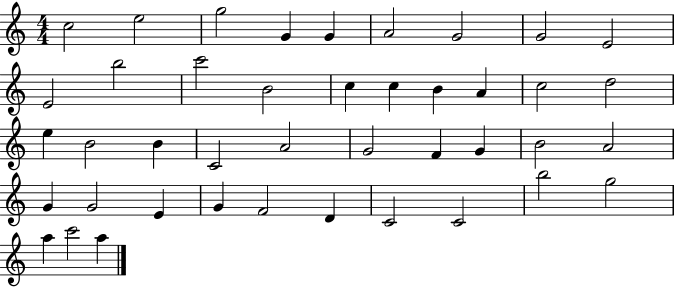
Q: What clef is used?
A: treble